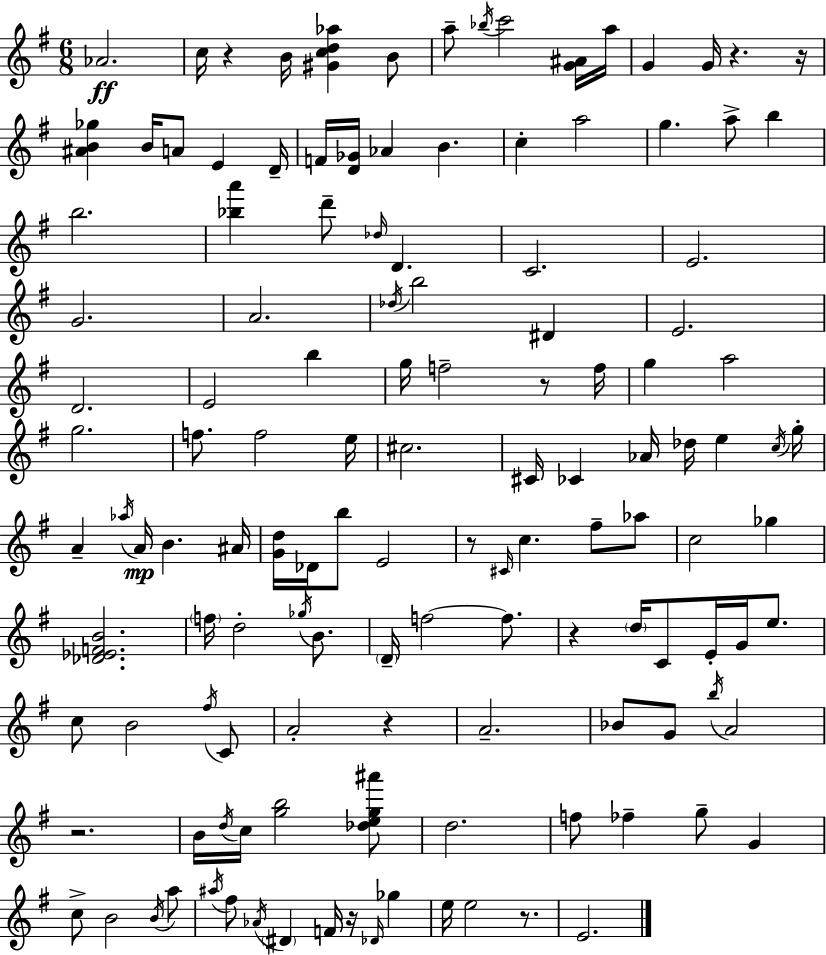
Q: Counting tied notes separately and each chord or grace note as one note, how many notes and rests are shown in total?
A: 131